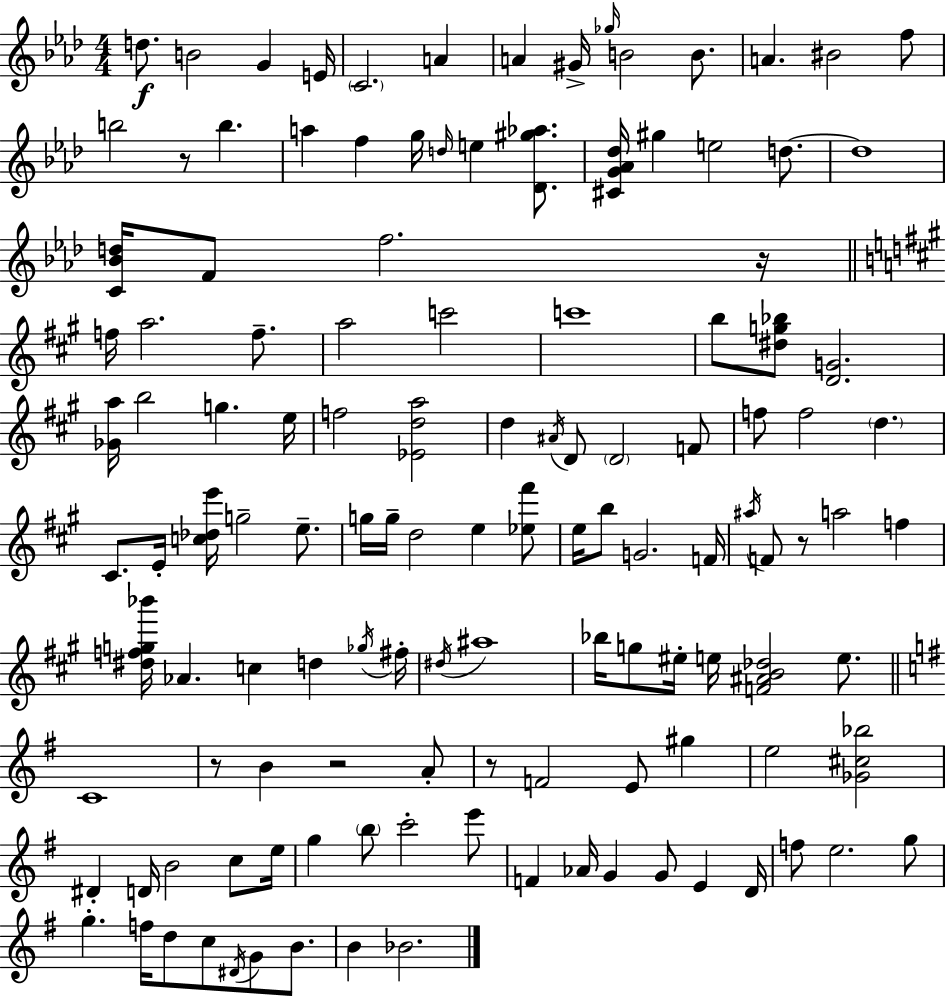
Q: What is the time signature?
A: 4/4